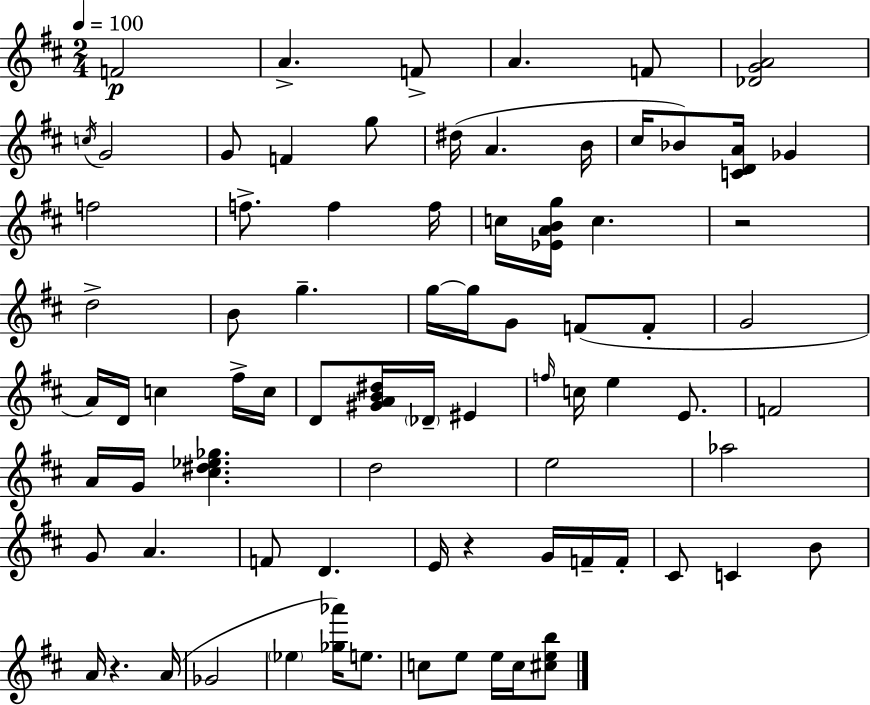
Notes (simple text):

F4/h A4/q. F4/e A4/q. F4/e [Db4,G4,A4]/h {C5/s} G4/h G4/e F4/q G5/e D#5/s A4/q. B4/s C#5/s Bb4/e [C4,D4,A4]/s Gb4/q F5/h F5/e. F5/q F5/s C5/s [Eb4,A4,B4,G5]/s C5/q. R/h D5/h B4/e G5/q. G5/s G5/s G4/e F4/e F4/e G4/h A4/s D4/s C5/q F#5/s C5/s D4/e [G#4,A4,B4,D#5]/s Db4/s E#4/q {F5/s} C5/s E5/q E4/e. F4/h A4/s G4/s [C#5,D#5,Eb5,Gb5]/q. D5/h E5/h Ab5/h G4/e A4/q. F4/e D4/q. E4/s R/q G4/s F4/s F4/s C#4/e C4/q B4/e A4/s R/q. A4/s Gb4/h Eb5/q [Gb5,Ab6]/s E5/e. C5/e E5/e E5/s C5/s [C#5,E5,B5]/e